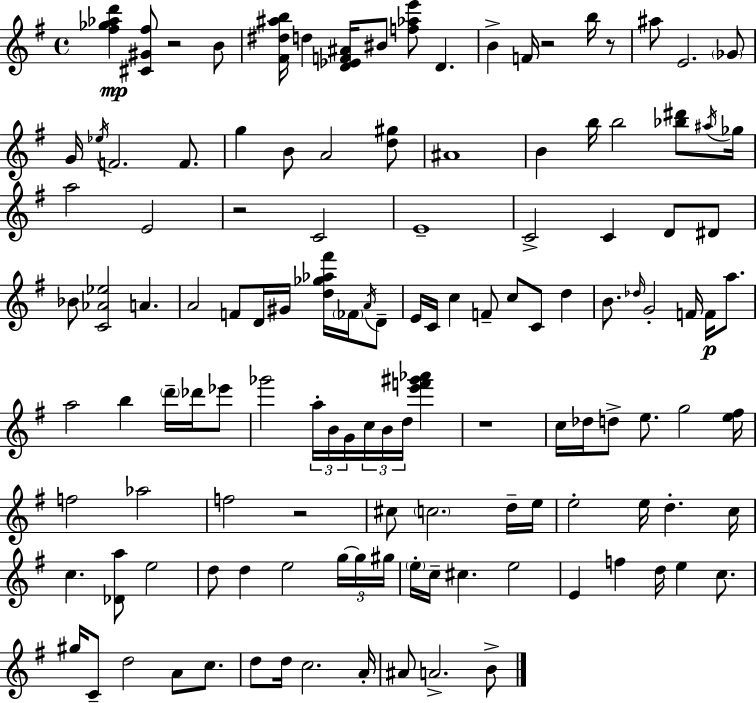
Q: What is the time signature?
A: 4/4